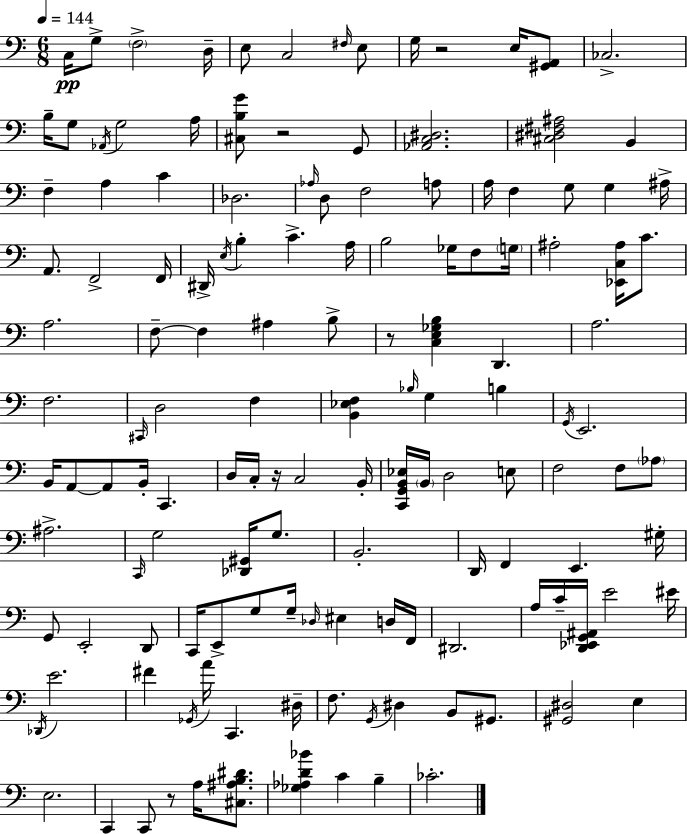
C3/s G3/e F3/h D3/s E3/e C3/h {F#3/s} E3/e G3/s R/h E3/s [G#2,A2]/e Cb3/h. B3/s G3/e {Ab2/s} G3/h A3/s [C#3,B3,G4]/e R/h G2/e [Ab2,C3,D#3]/h. [C#3,D#3,F#3,A#3]/h B2/q F3/q A3/q C4/q Db3/h. {Ab3/s} D3/e F3/h A3/e A3/s F3/q G3/e G3/q A#3/s A2/e. F2/h F2/s D#2/s {E3/s} B3/q C4/q. A3/s B3/h Gb3/s F3/e G3/s A#3/h [Eb2,C3,A#3]/s C4/e. A3/h. F3/e F3/q A#3/q B3/e R/e [C3,E3,Gb3,B3]/q D2/q. A3/h. F3/h. {C#2/s} D3/h F3/q [B2,Eb3,F3]/q {Bb3/s} G3/q B3/q {G2/s} E2/h. B2/s A2/e A2/e B2/s C2/q. D3/s C3/s R/s C3/h B2/s [C2,G2,B2,Eb3]/s B2/s D3/h E3/e F3/h F3/e Ab3/e A#3/h. {C2/s} G3/h [Db2,G#2]/s G3/e. B2/h. D2/s F2/q E2/q. G#3/s G2/e E2/h D2/e C2/s E2/e G3/e G3/s {Db3/s} E#3/q D3/s F2/s D#2/h. A3/s C4/s [D2,Eb2,G2,A#2]/s E4/h E#4/s {Db2/s} E4/h. F#4/q {Gb2/s} A4/s C2/q. D#3/s F3/e. {G2/s} D#3/q B2/e G#2/e. [G#2,D#3]/h E3/q E3/h. C2/q C2/e R/e A3/s [C#3,A#3,B3,D#4]/e. [Gb3,Ab3,D4,Bb4]/q C4/q B3/q Cb4/h.